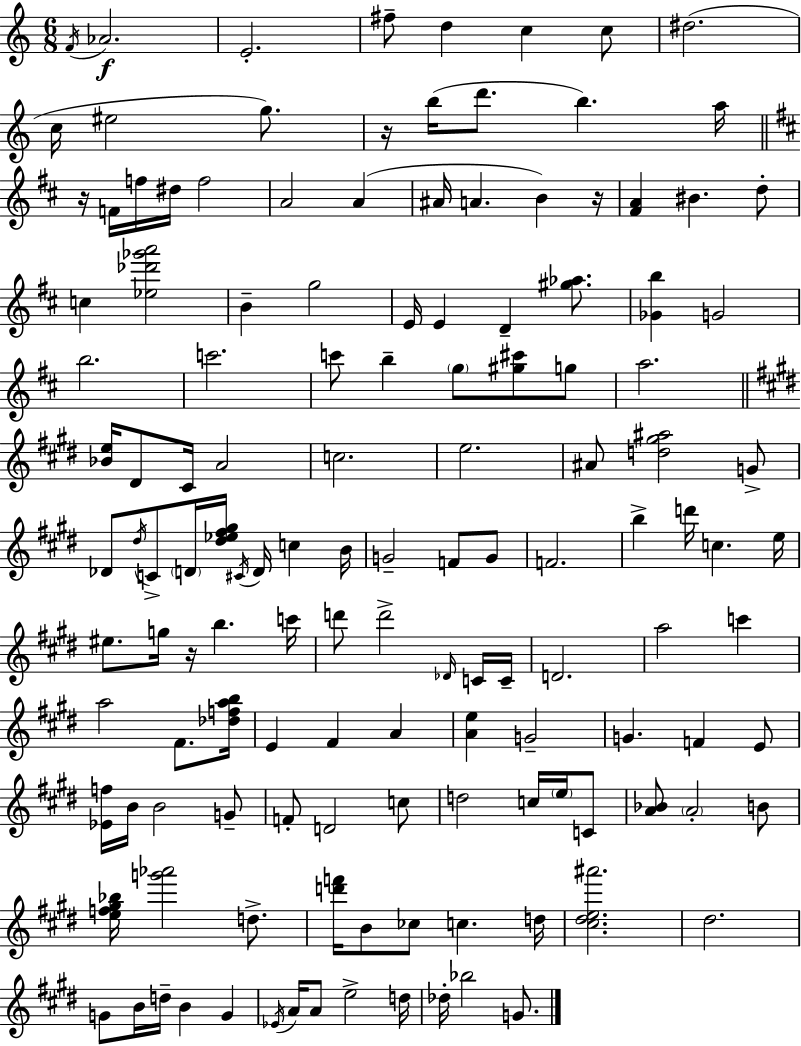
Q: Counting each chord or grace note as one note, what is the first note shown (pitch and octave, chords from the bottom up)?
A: F4